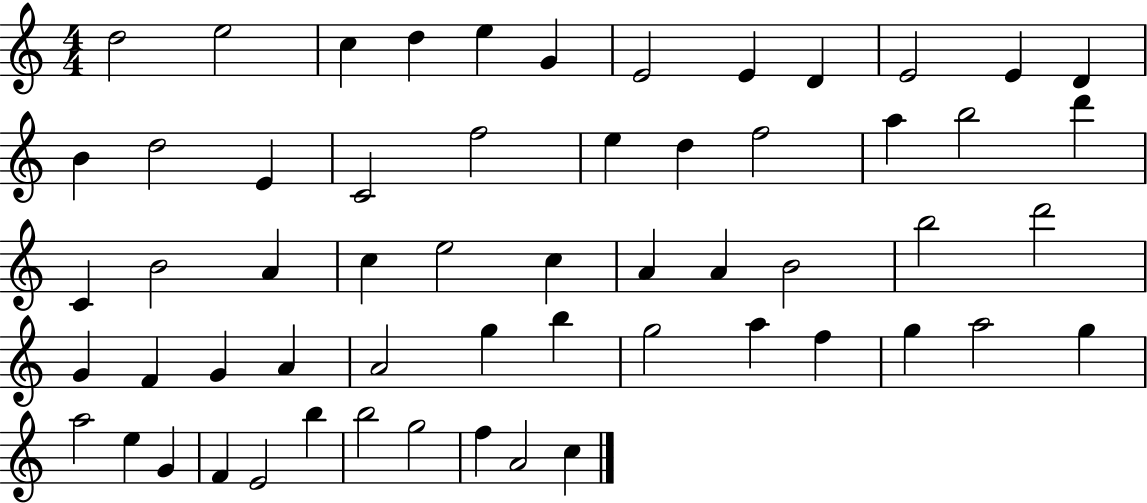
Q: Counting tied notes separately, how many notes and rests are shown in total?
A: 58